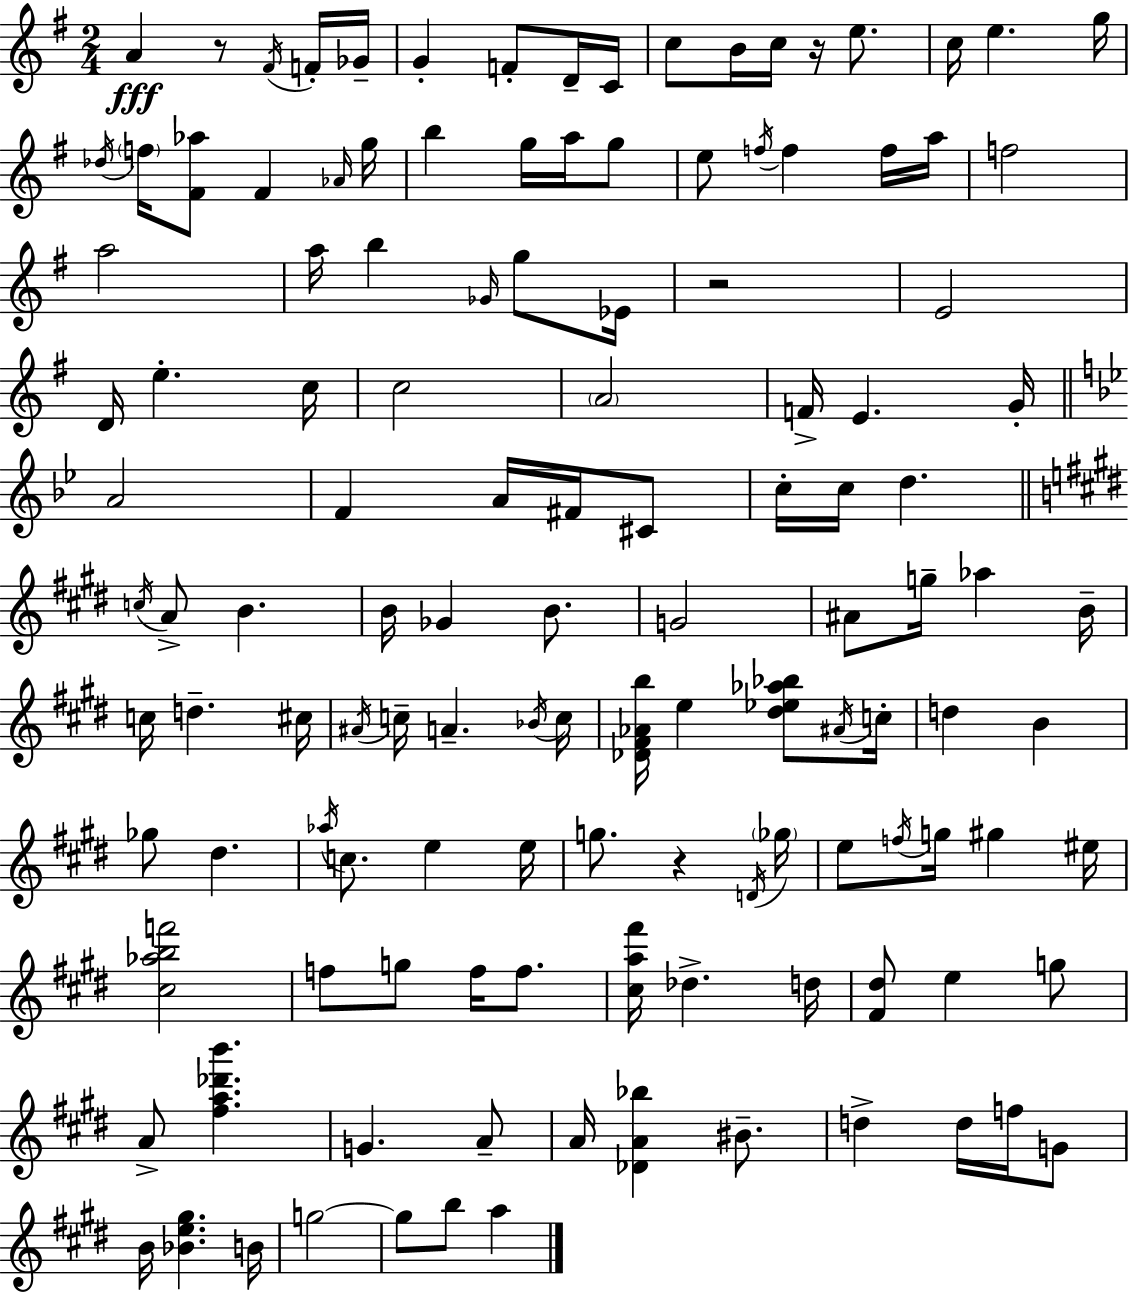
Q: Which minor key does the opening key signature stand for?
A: E minor